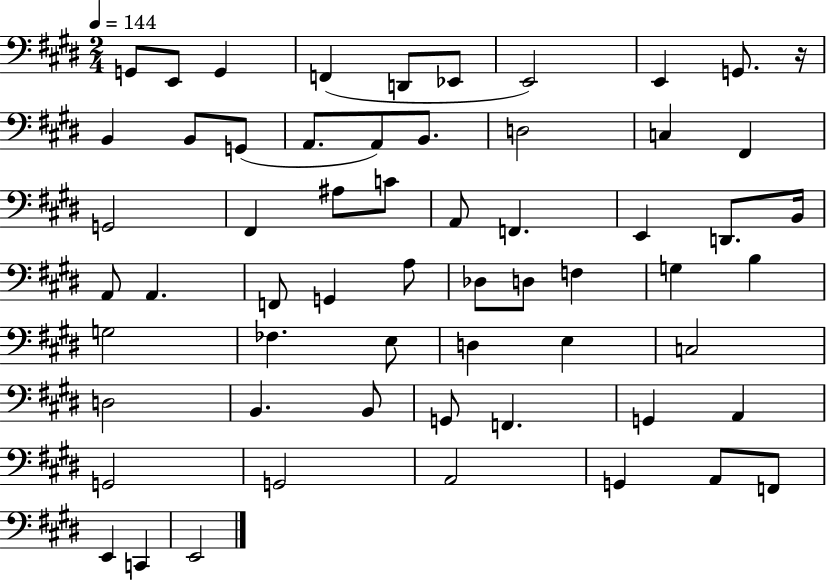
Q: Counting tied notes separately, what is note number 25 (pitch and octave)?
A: E2